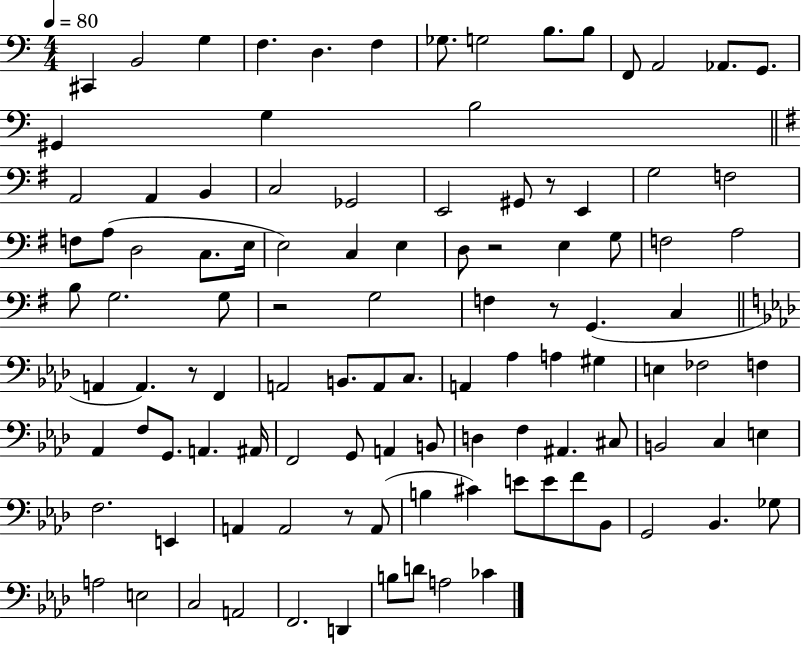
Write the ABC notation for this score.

X:1
T:
M:4/4
L:1/8
Q:1/4=80
K:C clef=bass
^C,,2 B,,4 G,2 | F,3 D,3 F,2 | _G,3/2 =G,4 B,3/2 B, | F,, A,,4 _A,,3/2 G,,3/2 |
^G,,2 =G,2 B,4 ||
K:Em clef=bass
A,,4 A,,2 B,,2 | C,4 _G,,4 | E,,4 ^G,, z E,,2 | G,4 =F,4 |
=F, (A, D,4 C,3/2 E,/2 | E,4) C,2 E,2 | D, z4 E,2 G, | =F,4 A,4 |
B, G,6 G, | z4 G,4 | =F,2 z (G,,3 C,2 ||
K:Ab clef=bass
=A,,2 =A,,3) z F,,2 | =A,,4 =B,,3/2 =A,, C,3/2 | =A,,2 _A,2 =A,2 ^G,2 | =E,2 _F,4 =F,2 |
A,,2 F, G,,3/2 =A,,3 ^A,,/2 | F,,4 G,, =A,,2 =B,, | =D,2 F,2 ^A,,3 ^C, | =B,,4 C,2 =E,2 |
F,6 =E,,2 | =A,,2 =A,,4 z (=A,, | =B,2 ^C2) =E =E F _B,, | G,,4 B,,3 _G, |
=A,4 =E,4 | C,4 =A,,4 | F,,6 =D,,2 | =B, =D =A,4 _C2 |]